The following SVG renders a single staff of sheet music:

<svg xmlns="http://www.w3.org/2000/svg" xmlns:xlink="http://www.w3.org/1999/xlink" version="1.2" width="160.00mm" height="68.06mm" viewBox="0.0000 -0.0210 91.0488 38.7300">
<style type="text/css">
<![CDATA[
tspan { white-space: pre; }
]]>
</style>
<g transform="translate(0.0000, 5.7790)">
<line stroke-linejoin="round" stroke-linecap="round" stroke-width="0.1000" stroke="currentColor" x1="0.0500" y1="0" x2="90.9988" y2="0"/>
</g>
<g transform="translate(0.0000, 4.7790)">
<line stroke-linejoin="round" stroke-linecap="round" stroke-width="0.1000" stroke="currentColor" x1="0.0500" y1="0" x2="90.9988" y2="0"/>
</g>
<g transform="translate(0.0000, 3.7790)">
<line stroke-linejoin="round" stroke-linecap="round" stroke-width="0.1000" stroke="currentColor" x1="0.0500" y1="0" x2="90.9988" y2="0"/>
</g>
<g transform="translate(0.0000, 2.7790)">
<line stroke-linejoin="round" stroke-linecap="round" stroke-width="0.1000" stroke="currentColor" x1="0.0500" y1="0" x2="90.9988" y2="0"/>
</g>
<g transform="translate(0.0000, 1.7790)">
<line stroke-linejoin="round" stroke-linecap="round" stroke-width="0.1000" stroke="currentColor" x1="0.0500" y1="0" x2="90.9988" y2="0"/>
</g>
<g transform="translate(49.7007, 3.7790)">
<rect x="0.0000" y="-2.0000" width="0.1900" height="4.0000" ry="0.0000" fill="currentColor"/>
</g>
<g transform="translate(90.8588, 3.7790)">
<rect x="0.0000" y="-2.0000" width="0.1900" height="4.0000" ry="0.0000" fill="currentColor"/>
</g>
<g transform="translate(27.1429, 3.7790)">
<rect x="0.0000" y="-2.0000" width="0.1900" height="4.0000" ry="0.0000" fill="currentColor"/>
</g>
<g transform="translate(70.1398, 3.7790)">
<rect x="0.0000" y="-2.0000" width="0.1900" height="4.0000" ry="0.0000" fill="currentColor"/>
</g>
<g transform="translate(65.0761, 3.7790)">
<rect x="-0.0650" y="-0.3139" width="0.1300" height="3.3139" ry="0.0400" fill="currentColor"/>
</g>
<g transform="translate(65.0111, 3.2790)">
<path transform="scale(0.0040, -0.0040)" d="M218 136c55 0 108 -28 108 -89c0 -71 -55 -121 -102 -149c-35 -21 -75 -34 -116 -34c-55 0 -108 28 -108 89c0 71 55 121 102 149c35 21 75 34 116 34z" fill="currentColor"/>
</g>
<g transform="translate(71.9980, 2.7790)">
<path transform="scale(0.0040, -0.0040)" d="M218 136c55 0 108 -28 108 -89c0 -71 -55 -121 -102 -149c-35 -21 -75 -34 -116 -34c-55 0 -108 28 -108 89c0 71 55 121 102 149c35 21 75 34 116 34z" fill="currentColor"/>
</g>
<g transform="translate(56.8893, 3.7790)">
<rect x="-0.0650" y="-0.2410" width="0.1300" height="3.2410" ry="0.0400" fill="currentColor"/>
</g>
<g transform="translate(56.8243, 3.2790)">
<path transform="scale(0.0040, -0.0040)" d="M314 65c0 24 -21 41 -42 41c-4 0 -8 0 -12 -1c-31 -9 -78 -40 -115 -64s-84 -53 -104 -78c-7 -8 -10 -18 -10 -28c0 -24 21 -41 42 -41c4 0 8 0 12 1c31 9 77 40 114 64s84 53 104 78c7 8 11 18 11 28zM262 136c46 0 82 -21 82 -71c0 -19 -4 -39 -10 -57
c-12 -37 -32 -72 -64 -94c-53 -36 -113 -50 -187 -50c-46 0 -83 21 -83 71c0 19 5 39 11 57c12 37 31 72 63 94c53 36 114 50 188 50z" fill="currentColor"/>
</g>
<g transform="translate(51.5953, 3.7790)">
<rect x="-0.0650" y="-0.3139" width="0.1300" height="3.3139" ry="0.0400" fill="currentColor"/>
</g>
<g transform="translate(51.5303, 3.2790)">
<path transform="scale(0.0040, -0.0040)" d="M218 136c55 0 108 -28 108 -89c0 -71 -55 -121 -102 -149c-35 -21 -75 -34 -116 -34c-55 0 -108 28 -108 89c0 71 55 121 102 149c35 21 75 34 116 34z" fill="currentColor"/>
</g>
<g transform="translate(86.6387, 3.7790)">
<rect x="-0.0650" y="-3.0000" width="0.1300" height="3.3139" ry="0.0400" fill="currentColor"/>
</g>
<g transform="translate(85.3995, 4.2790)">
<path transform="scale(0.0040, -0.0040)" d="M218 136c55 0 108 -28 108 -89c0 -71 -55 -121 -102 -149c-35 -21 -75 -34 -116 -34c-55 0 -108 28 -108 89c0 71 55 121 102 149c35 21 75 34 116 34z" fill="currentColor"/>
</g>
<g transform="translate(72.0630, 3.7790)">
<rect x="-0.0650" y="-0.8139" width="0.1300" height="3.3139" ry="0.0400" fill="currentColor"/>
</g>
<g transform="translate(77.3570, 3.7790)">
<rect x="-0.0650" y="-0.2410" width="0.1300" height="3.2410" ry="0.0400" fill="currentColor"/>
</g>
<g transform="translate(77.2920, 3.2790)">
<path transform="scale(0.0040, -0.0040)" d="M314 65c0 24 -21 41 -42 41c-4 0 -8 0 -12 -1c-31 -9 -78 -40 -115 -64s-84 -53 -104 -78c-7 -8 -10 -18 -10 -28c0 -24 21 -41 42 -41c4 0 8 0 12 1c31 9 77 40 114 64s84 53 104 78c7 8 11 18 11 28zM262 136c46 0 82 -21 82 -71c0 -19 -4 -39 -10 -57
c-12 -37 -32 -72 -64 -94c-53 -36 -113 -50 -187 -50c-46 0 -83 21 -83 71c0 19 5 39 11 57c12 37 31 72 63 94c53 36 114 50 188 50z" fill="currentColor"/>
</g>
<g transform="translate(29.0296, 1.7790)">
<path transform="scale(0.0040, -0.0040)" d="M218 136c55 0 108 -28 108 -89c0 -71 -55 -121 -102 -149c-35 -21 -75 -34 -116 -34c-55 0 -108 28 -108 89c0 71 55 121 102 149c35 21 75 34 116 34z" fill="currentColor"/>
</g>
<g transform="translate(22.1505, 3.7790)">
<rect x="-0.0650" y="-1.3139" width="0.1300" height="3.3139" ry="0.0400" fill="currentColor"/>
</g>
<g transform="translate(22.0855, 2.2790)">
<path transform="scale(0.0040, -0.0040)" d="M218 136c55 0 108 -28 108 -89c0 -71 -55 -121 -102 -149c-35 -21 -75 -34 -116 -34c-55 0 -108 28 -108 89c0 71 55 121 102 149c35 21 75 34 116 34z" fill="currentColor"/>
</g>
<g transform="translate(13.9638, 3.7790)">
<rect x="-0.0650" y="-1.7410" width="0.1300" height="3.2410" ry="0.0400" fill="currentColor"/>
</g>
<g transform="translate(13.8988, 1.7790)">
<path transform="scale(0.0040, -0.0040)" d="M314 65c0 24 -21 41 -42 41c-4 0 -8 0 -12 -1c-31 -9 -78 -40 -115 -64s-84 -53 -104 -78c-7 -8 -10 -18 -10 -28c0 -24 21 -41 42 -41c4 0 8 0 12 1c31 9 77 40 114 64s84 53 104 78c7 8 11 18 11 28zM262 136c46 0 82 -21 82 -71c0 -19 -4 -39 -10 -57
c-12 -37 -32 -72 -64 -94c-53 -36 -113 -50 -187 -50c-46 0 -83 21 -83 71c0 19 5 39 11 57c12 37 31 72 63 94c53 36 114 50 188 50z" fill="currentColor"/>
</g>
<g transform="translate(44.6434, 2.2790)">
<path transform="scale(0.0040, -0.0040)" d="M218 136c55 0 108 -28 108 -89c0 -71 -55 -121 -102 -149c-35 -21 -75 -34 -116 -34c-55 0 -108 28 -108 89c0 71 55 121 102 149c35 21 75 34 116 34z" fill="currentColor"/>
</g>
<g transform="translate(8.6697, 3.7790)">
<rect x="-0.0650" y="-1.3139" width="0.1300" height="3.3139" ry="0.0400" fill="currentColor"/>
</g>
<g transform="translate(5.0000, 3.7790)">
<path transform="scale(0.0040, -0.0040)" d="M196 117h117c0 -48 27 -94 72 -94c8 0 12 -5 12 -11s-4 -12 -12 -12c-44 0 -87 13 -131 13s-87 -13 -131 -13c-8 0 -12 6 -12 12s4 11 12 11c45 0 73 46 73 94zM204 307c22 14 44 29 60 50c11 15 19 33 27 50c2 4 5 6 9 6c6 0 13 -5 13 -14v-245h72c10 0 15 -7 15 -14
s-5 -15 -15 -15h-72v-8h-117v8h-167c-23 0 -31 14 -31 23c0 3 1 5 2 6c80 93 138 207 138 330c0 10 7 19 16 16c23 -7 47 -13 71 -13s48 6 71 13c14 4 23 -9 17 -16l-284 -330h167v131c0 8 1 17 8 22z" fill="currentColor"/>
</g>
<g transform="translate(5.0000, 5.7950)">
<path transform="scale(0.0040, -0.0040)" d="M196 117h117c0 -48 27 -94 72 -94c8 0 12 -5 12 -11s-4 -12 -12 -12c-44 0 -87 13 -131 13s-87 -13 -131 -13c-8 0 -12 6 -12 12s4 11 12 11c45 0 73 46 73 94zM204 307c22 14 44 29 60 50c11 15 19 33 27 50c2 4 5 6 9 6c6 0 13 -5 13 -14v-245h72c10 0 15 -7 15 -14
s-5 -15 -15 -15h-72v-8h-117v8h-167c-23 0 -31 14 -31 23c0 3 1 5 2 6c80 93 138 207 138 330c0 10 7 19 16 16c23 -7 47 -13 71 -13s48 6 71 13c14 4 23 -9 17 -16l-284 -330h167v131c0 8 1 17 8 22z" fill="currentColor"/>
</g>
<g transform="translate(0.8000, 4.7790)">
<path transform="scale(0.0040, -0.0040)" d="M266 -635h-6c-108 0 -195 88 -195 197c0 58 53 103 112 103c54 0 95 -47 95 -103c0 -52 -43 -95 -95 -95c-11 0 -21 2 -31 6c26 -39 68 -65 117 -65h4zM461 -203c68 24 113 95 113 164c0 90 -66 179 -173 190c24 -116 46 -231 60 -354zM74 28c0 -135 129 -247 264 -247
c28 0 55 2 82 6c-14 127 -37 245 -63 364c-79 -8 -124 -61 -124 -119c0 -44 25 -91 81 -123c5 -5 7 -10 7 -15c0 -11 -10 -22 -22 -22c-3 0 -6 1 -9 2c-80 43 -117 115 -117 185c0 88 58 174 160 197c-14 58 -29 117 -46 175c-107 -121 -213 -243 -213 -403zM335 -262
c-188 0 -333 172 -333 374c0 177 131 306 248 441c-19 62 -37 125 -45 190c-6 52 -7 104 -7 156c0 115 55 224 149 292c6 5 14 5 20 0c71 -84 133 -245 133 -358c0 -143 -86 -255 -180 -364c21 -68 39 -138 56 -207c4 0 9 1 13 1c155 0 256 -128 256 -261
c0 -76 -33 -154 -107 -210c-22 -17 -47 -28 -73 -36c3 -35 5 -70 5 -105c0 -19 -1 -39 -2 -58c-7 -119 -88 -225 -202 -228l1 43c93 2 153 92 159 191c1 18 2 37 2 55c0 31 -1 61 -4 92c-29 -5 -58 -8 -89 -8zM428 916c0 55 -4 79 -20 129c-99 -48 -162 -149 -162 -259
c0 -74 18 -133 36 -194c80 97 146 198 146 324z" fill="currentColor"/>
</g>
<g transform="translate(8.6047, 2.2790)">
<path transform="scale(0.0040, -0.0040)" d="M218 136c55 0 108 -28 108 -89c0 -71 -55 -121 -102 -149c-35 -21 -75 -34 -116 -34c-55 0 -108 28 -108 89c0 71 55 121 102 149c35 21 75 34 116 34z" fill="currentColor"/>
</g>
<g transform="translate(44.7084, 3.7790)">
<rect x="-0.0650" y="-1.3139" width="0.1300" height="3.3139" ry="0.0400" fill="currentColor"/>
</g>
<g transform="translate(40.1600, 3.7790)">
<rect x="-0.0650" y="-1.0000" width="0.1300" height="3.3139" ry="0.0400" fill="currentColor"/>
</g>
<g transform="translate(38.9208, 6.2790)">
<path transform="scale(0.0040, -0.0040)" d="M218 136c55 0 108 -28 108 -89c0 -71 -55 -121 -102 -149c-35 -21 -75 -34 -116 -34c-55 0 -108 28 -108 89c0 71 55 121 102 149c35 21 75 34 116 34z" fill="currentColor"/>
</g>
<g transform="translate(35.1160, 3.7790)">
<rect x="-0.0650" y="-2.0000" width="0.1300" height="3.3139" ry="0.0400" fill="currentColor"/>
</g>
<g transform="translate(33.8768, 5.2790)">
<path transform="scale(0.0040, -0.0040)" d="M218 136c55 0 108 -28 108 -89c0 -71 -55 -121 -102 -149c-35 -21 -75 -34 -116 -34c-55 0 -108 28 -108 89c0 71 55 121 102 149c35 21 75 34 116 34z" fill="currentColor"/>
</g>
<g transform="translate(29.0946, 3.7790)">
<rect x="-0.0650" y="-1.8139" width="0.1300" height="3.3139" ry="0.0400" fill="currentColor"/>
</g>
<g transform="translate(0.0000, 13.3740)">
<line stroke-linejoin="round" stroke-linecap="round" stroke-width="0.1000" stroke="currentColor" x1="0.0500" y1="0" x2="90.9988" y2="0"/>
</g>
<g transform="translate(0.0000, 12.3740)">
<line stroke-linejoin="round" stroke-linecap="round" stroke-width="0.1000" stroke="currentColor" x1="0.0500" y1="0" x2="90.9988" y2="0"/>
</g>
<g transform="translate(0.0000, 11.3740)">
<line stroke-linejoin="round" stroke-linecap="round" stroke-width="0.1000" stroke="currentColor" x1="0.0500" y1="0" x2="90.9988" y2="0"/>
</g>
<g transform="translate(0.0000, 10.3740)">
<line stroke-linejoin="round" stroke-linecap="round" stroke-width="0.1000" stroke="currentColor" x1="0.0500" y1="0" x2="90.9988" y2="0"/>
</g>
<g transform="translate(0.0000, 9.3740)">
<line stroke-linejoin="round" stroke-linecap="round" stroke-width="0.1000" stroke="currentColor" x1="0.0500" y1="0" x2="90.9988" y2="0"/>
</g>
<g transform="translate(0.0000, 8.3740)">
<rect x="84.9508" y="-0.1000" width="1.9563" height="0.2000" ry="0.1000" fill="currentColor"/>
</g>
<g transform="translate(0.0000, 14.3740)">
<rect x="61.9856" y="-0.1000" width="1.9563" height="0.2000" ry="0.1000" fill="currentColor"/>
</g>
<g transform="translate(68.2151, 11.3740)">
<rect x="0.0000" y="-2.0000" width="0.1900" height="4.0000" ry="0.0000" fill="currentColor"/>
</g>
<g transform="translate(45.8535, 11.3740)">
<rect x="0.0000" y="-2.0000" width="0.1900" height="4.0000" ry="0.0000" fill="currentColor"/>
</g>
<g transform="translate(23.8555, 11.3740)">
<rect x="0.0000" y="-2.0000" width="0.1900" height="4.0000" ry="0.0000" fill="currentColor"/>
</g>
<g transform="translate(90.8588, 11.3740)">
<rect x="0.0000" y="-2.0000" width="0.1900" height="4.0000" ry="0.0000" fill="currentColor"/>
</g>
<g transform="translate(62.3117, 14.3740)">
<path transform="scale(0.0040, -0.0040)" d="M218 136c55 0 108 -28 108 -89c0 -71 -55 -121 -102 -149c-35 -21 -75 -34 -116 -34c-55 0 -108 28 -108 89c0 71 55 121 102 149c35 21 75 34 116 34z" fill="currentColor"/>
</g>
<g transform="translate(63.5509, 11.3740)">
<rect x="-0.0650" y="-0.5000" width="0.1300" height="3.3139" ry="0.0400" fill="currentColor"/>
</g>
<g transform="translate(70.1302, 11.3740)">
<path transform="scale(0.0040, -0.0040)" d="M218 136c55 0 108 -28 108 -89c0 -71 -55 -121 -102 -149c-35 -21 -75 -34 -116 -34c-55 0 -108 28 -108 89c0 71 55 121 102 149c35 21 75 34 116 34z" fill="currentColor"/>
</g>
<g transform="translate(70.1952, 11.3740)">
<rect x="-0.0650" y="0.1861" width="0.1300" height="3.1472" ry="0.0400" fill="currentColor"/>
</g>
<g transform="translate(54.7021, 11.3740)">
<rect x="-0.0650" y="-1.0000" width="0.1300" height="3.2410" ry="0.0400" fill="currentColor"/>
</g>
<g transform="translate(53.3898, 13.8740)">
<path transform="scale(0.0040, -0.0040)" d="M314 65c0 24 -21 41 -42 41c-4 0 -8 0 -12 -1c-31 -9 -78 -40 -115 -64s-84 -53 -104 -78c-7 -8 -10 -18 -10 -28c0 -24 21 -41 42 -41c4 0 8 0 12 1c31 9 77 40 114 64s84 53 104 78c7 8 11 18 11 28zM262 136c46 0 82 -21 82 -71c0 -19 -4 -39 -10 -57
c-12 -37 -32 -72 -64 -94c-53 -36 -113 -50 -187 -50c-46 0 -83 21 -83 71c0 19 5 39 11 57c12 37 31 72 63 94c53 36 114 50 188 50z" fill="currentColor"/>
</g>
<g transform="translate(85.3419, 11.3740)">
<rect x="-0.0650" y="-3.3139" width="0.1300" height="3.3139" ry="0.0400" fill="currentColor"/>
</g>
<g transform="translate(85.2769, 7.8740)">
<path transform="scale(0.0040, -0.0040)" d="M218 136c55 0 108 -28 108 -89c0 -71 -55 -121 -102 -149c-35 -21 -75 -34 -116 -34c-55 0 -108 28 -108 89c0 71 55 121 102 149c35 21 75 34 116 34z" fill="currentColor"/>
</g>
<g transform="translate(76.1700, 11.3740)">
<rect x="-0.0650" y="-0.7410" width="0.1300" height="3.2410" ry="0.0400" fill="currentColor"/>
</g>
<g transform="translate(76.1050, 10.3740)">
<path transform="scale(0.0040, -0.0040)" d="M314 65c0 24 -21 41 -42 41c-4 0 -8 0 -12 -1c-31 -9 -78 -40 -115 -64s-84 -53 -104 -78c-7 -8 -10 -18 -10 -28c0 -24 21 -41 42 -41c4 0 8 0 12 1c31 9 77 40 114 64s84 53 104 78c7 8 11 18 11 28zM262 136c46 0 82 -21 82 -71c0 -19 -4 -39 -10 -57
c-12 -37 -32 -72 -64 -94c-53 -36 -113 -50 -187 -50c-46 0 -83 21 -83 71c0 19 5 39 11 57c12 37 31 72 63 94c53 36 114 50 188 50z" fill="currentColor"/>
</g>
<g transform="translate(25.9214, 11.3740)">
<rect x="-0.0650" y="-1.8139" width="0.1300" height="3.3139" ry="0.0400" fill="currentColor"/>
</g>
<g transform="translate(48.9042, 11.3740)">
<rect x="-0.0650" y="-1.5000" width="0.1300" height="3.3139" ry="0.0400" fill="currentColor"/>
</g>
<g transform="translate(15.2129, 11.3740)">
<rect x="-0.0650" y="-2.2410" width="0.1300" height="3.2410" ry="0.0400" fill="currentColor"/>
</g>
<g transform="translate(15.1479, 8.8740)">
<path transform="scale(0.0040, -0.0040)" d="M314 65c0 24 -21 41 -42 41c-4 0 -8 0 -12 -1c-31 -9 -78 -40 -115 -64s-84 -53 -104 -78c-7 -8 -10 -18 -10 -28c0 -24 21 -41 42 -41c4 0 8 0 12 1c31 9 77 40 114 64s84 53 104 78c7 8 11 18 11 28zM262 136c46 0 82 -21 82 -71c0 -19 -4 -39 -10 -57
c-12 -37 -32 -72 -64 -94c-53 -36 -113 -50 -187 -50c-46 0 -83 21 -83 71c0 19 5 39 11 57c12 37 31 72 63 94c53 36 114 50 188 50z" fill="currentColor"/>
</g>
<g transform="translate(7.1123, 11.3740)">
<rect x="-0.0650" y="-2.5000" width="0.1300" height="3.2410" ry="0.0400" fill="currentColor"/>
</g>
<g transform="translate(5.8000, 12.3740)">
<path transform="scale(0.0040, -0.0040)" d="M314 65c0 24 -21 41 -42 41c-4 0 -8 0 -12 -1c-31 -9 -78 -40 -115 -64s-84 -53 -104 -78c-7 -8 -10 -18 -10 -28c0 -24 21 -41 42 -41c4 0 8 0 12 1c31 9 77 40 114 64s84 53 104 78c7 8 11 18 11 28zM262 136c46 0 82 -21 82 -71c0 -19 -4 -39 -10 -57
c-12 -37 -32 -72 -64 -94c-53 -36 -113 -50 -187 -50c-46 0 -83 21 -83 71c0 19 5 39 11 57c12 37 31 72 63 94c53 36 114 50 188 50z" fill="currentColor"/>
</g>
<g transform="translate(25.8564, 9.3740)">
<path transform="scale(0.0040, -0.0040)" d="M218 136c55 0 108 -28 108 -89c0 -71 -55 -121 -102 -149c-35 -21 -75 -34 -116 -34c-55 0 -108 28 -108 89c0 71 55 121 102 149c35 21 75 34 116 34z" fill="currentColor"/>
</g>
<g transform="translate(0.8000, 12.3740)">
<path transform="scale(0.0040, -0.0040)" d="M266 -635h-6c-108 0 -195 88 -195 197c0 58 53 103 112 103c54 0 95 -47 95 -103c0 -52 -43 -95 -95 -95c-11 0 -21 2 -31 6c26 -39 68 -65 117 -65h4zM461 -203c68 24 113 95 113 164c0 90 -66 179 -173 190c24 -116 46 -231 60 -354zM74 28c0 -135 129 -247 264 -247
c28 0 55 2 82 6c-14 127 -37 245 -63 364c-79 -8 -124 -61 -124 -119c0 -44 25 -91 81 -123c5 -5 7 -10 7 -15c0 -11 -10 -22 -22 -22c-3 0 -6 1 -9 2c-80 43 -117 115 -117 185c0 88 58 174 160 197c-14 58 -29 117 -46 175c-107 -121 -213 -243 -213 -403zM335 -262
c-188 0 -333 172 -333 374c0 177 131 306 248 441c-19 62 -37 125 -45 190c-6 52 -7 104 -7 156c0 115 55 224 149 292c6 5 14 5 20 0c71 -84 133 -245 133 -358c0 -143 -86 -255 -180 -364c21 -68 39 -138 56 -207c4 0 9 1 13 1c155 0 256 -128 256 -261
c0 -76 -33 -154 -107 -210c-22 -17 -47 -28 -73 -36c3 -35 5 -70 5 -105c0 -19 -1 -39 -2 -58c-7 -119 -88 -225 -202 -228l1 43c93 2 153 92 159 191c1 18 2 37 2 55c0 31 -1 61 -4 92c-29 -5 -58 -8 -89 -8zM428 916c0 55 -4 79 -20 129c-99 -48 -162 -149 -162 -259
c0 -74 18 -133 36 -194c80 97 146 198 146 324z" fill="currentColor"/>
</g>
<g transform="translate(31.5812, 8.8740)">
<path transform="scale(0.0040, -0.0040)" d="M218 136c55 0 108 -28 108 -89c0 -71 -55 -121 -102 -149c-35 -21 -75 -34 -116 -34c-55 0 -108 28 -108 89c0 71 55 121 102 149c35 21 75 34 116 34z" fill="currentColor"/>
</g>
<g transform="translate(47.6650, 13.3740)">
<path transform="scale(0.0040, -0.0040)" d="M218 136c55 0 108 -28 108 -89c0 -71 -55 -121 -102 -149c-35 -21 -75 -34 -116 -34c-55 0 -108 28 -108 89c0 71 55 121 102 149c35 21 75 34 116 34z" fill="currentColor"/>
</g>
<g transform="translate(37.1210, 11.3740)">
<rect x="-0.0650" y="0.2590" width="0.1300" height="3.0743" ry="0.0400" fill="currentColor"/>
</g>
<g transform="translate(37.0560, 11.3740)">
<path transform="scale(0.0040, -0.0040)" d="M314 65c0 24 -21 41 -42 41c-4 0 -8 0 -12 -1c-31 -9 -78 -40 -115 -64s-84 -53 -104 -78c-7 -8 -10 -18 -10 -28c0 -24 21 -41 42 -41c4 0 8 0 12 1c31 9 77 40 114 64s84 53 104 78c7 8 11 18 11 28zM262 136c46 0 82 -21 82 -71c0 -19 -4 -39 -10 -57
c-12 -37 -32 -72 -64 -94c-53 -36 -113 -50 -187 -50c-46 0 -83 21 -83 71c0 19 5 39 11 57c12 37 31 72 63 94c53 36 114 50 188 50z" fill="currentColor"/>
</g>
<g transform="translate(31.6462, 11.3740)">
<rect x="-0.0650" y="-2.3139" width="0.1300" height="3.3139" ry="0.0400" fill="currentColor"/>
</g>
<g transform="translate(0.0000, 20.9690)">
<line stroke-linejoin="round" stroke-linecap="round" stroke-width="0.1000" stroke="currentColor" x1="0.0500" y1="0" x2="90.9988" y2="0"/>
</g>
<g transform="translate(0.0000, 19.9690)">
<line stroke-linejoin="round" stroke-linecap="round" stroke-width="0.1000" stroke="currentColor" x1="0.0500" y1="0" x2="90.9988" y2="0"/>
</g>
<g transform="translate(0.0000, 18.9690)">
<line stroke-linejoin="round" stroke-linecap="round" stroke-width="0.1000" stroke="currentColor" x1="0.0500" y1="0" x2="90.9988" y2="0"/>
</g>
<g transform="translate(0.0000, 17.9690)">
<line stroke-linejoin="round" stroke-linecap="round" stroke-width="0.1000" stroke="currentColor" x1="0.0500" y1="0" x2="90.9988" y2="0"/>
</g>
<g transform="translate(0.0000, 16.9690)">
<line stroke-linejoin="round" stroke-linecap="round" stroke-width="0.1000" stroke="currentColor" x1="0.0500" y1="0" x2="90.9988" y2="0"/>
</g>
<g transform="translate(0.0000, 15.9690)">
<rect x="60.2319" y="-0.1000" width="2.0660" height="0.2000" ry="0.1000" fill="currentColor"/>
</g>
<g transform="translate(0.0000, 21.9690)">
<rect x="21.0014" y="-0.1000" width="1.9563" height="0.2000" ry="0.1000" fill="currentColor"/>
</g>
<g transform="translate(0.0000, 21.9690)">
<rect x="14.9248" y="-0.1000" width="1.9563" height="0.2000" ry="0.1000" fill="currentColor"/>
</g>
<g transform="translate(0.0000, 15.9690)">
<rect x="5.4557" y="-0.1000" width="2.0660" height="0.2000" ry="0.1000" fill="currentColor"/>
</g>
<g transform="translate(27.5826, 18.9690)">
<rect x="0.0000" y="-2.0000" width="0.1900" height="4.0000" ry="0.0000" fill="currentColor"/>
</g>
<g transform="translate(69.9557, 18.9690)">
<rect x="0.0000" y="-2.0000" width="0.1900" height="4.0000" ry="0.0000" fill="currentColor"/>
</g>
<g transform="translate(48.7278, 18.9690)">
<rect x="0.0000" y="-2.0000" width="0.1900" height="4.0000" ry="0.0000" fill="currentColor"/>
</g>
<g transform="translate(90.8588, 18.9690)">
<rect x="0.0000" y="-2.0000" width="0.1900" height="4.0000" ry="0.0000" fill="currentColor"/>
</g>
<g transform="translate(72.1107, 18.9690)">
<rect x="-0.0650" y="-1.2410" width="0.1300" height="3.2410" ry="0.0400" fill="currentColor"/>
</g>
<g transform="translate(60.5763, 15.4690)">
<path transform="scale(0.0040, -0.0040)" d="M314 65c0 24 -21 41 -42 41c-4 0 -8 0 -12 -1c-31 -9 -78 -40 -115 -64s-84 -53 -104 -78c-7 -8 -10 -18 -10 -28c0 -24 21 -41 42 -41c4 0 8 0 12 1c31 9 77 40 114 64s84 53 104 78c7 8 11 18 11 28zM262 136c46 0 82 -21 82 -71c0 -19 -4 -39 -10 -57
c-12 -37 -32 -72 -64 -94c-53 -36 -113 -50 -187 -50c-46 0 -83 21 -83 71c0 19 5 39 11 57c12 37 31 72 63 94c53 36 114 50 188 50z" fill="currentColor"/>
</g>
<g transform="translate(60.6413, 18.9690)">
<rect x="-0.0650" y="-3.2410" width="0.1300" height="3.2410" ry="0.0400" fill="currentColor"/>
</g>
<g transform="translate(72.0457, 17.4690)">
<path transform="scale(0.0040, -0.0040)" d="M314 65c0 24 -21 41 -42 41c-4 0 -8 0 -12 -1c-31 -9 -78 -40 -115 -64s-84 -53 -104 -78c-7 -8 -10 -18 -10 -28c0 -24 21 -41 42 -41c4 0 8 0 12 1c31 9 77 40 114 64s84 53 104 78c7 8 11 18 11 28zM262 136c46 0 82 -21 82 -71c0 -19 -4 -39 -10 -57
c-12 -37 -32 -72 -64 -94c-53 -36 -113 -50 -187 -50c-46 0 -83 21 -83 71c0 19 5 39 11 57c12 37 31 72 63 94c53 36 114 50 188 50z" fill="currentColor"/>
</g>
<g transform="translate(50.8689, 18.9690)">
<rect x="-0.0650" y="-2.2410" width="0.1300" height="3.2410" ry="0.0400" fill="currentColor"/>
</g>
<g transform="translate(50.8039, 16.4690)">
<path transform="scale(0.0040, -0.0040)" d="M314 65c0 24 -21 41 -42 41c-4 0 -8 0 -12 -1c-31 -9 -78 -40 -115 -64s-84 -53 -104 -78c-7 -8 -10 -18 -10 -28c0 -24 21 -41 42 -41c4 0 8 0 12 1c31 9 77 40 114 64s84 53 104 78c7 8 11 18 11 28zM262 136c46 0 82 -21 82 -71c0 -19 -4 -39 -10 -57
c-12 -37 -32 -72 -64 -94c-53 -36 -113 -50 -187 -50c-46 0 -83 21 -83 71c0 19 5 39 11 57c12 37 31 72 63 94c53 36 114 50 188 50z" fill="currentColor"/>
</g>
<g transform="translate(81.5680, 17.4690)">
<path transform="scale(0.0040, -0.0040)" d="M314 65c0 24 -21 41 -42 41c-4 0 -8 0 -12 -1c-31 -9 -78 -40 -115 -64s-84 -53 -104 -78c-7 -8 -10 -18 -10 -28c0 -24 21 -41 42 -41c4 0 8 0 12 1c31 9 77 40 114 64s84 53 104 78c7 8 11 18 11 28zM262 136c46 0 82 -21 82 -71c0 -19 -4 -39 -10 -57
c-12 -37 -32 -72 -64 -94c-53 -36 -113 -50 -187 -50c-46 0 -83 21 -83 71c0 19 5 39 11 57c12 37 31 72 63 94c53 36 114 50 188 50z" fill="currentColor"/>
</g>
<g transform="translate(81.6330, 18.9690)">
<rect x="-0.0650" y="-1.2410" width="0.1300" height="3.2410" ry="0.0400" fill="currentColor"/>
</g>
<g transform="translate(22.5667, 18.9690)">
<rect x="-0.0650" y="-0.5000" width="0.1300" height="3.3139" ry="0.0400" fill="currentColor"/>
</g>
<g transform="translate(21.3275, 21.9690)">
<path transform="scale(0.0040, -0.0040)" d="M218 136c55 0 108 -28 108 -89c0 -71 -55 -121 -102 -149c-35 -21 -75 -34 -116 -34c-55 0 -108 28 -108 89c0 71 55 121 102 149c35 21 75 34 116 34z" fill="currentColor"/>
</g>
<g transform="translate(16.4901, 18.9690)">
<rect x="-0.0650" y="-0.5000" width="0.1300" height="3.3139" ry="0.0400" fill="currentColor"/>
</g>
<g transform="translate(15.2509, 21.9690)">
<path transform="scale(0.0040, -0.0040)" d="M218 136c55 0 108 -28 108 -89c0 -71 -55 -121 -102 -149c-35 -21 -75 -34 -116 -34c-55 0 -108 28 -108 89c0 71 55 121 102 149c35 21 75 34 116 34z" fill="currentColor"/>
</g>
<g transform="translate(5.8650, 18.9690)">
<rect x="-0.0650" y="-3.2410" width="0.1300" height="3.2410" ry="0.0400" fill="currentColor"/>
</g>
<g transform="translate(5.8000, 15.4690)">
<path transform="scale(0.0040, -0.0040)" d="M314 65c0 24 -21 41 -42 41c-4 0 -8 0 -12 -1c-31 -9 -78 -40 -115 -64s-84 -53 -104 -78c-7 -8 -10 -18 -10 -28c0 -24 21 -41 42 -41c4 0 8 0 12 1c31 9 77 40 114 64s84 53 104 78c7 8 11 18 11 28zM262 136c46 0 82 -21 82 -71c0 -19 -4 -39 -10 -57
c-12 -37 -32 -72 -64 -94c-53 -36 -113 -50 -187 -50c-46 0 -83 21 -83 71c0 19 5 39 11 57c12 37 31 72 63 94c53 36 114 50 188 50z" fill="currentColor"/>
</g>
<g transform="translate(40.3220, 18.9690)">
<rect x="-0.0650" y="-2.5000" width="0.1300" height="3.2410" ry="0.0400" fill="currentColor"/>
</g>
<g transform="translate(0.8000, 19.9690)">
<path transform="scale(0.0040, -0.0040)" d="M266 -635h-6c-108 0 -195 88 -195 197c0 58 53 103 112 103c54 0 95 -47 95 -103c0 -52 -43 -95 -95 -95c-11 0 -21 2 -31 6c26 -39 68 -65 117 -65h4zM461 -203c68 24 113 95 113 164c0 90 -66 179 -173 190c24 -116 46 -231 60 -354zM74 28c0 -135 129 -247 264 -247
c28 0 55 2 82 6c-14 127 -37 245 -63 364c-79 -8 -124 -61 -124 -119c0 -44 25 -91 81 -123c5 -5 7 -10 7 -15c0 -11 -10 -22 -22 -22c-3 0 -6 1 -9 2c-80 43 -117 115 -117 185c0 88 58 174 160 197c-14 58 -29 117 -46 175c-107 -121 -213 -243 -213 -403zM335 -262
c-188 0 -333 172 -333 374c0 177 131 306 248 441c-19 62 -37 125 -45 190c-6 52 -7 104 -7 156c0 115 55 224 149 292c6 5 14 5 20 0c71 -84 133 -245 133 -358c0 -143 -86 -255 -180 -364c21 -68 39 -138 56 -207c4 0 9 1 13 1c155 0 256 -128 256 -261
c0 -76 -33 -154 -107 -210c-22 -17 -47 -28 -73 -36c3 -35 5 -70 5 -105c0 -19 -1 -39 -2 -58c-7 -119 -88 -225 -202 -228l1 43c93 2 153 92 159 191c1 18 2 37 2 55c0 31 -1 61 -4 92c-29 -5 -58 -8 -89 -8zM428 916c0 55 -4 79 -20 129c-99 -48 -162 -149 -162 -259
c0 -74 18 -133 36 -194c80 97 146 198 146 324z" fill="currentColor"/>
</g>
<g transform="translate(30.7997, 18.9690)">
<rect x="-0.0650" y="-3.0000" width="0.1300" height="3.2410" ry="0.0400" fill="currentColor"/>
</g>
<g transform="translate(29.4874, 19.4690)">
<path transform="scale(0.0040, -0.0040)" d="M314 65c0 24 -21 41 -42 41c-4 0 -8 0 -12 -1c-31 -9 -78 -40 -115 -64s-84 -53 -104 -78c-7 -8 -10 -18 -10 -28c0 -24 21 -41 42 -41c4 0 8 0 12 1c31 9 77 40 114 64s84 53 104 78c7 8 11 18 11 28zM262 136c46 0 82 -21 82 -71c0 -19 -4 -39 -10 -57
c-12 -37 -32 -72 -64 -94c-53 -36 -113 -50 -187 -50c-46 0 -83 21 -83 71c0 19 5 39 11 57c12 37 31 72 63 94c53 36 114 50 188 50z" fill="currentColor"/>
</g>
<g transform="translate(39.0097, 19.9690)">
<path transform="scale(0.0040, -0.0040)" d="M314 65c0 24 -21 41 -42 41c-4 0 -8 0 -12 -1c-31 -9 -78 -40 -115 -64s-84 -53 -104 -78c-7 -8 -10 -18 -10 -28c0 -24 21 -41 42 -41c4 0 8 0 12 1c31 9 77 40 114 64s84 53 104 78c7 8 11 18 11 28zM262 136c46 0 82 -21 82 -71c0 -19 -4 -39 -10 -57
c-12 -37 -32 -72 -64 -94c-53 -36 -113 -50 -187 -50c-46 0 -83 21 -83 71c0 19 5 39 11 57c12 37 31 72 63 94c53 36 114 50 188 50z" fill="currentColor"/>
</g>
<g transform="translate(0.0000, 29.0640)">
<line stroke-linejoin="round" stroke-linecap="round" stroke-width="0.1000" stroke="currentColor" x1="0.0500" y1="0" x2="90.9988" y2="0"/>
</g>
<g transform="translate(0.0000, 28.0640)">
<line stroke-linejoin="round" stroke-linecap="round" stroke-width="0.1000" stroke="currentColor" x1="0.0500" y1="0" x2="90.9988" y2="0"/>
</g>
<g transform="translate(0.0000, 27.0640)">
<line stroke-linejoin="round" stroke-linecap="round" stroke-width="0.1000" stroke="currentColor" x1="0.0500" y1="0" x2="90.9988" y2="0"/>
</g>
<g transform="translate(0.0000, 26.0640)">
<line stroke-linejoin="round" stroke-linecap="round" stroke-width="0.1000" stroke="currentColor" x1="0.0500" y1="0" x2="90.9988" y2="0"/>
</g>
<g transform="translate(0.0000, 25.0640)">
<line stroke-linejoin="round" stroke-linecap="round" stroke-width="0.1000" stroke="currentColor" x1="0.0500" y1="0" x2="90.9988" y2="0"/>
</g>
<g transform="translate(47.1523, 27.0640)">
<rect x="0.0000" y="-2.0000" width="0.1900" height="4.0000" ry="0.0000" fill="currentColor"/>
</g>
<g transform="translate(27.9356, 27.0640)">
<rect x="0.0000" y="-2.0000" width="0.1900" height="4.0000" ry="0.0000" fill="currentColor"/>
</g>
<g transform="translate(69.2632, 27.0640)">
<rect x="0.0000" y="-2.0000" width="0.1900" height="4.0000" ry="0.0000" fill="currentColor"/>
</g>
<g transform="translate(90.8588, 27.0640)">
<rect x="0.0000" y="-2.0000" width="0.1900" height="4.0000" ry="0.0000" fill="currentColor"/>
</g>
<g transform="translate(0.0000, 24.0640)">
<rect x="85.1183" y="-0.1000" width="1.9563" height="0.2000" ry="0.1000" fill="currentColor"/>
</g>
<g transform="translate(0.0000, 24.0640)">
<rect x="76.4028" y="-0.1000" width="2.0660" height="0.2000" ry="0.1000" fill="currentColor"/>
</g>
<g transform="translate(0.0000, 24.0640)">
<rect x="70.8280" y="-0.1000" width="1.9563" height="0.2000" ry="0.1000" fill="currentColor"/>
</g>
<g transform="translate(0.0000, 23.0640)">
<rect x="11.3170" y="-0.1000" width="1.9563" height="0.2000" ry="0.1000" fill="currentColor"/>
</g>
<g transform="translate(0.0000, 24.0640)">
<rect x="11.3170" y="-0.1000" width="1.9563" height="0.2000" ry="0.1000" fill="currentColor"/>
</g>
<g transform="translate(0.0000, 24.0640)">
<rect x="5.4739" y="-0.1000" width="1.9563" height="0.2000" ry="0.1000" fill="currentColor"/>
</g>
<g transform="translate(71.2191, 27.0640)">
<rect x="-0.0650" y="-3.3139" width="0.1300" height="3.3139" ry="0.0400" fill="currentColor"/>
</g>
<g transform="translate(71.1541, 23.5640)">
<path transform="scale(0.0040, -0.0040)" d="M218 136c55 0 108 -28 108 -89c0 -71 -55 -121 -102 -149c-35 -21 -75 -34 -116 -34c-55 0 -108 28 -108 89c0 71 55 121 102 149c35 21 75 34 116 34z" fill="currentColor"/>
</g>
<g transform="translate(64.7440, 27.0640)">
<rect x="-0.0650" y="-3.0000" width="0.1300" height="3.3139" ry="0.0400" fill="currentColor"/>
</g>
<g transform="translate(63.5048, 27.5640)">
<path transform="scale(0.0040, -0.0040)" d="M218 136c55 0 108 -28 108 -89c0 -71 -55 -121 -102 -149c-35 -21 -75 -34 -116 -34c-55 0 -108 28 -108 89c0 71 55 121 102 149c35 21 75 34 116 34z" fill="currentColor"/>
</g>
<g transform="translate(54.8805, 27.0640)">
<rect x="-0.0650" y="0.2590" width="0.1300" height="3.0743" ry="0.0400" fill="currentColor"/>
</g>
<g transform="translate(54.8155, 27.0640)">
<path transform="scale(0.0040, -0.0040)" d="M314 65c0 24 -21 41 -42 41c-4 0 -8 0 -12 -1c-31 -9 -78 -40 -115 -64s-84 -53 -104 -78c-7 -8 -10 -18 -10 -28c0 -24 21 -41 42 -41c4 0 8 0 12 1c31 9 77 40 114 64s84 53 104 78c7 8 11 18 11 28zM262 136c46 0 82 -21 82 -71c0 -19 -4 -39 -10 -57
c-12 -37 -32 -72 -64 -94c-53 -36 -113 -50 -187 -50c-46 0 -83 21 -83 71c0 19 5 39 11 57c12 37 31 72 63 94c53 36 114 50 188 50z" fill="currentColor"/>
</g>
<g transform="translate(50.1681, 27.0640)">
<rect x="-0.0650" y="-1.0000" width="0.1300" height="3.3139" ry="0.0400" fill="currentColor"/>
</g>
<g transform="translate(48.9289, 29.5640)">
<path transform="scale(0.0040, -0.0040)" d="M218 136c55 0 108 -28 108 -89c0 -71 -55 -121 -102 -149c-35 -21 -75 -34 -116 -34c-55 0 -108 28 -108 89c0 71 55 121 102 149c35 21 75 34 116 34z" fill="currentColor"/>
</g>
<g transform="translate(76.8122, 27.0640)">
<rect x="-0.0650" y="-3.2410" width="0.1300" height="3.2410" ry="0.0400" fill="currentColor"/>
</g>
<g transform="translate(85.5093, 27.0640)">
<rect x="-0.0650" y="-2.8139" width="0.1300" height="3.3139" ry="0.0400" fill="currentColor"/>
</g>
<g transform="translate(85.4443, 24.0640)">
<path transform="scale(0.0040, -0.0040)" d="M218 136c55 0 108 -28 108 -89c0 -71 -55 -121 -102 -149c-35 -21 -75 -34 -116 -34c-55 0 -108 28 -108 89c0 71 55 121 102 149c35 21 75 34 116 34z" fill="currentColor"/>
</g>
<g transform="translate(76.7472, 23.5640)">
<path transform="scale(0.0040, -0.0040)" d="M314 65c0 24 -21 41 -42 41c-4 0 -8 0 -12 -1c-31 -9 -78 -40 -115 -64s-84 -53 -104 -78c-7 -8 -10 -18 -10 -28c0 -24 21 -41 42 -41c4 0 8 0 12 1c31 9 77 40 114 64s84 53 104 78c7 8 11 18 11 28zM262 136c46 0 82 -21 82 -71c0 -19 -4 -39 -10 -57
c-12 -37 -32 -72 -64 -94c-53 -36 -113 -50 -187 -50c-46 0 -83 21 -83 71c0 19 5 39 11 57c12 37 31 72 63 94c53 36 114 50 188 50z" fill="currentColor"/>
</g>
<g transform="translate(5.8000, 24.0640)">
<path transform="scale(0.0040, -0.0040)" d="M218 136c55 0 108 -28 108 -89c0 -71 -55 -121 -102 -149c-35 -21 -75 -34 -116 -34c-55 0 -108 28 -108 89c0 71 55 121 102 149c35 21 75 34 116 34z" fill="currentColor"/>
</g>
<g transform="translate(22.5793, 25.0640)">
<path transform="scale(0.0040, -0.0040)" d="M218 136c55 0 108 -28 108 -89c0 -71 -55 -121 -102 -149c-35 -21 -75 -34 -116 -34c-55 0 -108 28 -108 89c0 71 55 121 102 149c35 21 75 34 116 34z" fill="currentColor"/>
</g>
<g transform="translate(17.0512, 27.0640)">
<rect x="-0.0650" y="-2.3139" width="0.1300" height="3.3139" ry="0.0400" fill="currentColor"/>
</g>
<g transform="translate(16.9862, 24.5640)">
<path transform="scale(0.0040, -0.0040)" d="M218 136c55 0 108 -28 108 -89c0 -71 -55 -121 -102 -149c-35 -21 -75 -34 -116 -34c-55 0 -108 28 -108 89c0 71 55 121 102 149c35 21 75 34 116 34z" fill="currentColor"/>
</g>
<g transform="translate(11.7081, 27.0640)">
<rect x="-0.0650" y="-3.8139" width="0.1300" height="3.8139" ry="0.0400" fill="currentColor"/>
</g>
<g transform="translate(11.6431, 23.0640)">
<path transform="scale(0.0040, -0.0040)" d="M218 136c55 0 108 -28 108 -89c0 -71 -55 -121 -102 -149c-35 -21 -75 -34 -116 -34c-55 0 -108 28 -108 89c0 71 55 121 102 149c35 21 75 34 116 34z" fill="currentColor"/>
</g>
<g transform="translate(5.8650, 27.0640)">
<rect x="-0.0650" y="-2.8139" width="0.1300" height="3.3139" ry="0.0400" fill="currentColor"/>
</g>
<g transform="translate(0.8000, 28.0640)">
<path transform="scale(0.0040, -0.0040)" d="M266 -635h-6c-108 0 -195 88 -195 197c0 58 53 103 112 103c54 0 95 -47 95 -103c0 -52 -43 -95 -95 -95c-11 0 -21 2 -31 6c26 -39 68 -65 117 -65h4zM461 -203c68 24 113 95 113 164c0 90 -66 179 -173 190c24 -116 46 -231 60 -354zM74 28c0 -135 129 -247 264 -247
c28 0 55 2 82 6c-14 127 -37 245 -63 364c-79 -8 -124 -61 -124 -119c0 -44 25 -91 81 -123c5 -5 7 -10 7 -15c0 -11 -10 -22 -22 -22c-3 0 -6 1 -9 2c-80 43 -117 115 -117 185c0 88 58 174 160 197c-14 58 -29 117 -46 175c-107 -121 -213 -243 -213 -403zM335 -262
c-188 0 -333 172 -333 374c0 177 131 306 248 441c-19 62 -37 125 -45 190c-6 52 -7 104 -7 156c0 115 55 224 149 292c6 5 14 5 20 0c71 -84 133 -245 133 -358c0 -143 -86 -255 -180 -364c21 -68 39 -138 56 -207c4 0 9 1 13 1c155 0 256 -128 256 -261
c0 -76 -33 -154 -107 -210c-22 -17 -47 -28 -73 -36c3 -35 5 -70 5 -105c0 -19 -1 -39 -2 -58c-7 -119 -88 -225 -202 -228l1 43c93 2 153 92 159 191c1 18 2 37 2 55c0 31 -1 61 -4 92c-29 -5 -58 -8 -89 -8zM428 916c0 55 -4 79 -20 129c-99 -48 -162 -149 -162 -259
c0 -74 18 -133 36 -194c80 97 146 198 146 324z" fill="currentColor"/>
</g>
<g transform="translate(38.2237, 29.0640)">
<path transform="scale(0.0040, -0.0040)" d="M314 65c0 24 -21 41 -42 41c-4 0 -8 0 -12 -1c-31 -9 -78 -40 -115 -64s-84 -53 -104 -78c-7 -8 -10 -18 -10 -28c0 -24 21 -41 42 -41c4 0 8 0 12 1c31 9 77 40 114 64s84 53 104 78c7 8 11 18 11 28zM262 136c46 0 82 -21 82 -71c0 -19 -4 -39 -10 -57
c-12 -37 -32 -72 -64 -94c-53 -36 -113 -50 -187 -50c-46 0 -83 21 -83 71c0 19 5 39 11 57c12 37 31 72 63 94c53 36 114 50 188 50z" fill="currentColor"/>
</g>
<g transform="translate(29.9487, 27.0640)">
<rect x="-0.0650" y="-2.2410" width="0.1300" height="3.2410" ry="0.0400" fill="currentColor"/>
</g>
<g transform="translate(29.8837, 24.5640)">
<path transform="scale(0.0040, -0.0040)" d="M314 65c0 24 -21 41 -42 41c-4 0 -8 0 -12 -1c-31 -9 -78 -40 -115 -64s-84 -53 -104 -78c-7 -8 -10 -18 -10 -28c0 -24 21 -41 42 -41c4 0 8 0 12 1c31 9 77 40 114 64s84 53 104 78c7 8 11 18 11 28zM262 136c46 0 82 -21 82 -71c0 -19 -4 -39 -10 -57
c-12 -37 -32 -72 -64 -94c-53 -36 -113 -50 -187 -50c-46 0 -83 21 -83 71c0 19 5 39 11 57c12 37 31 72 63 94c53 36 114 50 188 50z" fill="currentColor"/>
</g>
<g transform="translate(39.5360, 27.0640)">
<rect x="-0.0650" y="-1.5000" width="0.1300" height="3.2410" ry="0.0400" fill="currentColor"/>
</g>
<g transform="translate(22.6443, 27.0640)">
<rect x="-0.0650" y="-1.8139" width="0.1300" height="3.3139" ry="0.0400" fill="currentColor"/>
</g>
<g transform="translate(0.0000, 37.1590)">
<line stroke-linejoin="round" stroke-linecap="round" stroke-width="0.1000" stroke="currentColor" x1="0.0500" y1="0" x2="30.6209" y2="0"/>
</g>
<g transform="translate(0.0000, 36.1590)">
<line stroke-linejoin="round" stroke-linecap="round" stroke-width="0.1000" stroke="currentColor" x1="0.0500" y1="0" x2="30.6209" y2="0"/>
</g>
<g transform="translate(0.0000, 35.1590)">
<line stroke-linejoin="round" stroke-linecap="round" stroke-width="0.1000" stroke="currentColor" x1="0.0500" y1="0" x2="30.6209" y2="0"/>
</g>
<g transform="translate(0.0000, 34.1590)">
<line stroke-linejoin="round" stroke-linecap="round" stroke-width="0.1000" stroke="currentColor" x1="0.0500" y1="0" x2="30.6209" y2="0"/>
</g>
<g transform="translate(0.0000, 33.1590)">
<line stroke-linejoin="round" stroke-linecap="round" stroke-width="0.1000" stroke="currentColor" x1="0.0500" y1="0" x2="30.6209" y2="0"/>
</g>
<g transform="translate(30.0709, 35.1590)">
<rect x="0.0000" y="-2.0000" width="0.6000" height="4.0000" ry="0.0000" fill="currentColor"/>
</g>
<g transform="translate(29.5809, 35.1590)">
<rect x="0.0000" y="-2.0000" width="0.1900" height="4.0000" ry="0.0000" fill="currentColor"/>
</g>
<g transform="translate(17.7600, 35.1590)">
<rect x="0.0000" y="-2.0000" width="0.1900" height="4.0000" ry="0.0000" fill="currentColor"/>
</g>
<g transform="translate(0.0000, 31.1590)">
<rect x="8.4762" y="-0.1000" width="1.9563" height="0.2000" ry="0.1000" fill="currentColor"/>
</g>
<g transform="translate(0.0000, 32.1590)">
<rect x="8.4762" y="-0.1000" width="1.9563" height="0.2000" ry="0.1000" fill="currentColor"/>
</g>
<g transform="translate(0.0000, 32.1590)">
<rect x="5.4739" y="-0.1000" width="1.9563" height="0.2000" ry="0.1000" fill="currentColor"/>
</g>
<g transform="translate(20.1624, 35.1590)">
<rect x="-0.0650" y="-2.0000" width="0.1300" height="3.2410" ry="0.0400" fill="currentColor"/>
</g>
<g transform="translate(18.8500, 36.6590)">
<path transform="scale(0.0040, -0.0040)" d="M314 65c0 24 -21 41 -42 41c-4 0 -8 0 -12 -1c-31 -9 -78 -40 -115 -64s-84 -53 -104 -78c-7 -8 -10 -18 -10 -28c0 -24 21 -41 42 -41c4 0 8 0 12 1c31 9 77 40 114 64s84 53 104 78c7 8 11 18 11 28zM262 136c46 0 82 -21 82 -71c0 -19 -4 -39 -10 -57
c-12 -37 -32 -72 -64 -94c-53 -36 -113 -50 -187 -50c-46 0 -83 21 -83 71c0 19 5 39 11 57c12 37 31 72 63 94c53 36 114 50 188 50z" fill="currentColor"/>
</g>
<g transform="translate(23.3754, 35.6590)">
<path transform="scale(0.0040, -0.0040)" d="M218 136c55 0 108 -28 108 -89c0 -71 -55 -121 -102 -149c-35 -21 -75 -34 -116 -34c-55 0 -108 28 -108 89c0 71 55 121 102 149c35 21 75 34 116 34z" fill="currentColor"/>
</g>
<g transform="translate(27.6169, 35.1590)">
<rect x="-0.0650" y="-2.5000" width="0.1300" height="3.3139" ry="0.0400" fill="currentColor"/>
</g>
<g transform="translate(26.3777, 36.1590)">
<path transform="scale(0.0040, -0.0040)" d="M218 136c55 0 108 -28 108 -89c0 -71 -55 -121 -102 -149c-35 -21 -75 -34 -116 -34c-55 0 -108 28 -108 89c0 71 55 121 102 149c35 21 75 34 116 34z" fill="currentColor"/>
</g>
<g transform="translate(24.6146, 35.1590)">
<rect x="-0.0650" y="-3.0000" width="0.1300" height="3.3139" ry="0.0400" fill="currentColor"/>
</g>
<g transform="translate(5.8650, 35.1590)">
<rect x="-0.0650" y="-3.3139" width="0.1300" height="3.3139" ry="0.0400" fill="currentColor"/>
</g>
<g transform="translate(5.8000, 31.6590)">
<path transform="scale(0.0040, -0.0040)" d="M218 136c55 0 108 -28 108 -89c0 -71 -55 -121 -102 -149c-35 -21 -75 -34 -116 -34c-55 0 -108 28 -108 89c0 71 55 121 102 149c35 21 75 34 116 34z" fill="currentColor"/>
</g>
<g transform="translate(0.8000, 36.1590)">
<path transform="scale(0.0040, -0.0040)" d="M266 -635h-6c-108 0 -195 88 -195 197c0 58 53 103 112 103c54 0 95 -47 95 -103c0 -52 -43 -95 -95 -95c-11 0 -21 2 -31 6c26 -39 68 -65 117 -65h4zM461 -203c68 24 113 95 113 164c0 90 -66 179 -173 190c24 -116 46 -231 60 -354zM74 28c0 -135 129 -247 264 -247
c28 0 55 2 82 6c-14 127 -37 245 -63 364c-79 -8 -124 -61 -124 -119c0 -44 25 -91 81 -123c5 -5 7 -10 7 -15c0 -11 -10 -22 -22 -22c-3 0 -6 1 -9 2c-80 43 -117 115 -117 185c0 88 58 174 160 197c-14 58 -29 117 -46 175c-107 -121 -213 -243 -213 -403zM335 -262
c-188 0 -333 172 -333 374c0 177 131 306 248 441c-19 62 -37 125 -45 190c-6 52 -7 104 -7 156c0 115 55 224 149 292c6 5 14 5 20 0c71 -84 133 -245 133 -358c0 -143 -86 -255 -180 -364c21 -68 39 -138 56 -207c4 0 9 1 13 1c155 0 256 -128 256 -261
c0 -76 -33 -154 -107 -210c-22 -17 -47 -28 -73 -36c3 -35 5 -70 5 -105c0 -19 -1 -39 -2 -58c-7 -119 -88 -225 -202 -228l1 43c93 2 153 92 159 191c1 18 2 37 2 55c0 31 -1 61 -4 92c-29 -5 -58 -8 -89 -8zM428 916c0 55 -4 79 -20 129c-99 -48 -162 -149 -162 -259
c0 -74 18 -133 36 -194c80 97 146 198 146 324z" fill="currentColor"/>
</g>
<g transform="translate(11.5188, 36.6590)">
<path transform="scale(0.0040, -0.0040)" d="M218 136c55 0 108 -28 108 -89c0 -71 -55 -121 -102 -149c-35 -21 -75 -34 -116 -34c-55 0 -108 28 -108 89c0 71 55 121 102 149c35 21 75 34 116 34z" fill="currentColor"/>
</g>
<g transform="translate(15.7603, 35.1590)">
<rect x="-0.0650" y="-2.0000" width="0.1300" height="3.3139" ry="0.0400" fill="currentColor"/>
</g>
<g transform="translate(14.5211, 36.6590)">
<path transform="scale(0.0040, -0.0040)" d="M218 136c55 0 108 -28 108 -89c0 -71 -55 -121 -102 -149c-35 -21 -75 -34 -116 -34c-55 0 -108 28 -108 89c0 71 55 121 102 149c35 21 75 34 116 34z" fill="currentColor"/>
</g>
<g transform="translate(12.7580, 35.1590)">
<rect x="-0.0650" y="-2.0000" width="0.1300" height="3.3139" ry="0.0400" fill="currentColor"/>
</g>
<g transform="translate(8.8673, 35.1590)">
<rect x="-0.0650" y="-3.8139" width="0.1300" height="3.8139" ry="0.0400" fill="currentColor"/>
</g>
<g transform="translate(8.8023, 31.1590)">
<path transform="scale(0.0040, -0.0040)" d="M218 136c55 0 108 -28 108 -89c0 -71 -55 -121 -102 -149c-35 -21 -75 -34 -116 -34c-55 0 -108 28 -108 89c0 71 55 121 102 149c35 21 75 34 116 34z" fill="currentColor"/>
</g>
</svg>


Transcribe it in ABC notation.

X:1
T:
M:4/4
L:1/8
K:C
e2 f4 e2 | f2 F2 D2 e2 | c2 c4 c2 | d2 c4 A2 |
G4 g4 | f2 g2 B4 | E2 D4 C2 | B2 d4 b2 |
b4 C2 C2 | A4 G4 | g4 b4 | e4 e4 |
a2 c'2 g2 f2 | g4 E4 | D2 B4 A2 | b2 b4 a2 |
b2 c'2 F2 F2 | F4 A2 G2 |]